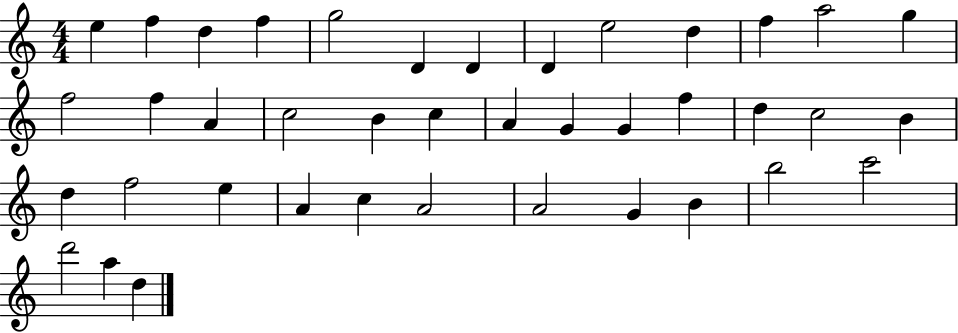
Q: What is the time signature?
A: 4/4